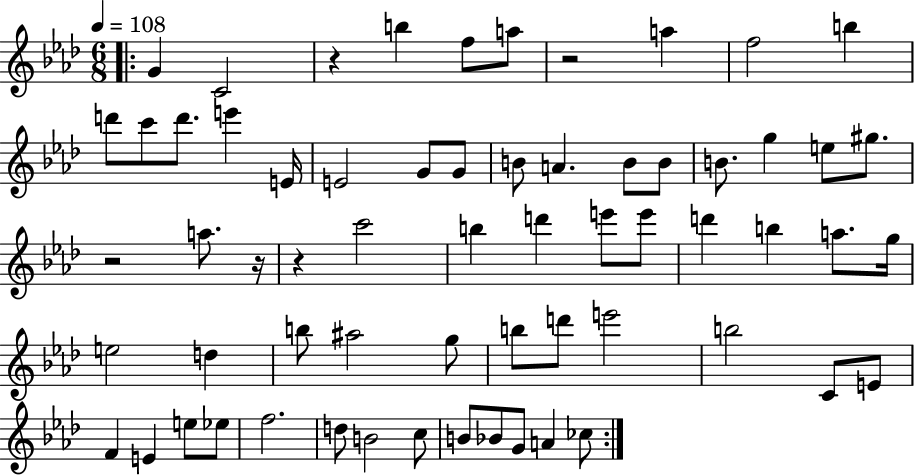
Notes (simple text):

G4/q C4/h R/q B5/q F5/e A5/e R/h A5/q F5/h B5/q D6/e C6/e D6/e. E6/q E4/s E4/h G4/e G4/e B4/e A4/q. B4/e B4/e B4/e. G5/q E5/e G#5/e. R/h A5/e. R/s R/q C6/h B5/q D6/q E6/e E6/e D6/q B5/q A5/e. G5/s E5/h D5/q B5/e A#5/h G5/e B5/e D6/e E6/h B5/h C4/e E4/e F4/q E4/q E5/e Eb5/e F5/h. D5/e B4/h C5/e B4/e Bb4/e G4/e A4/q Cb5/e